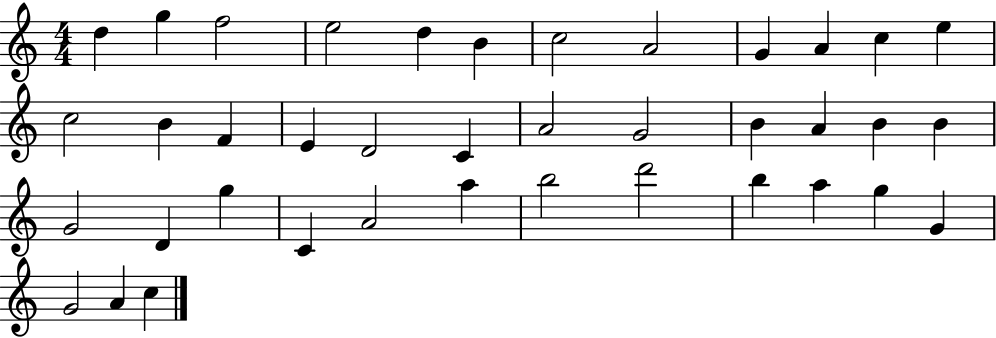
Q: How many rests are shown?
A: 0